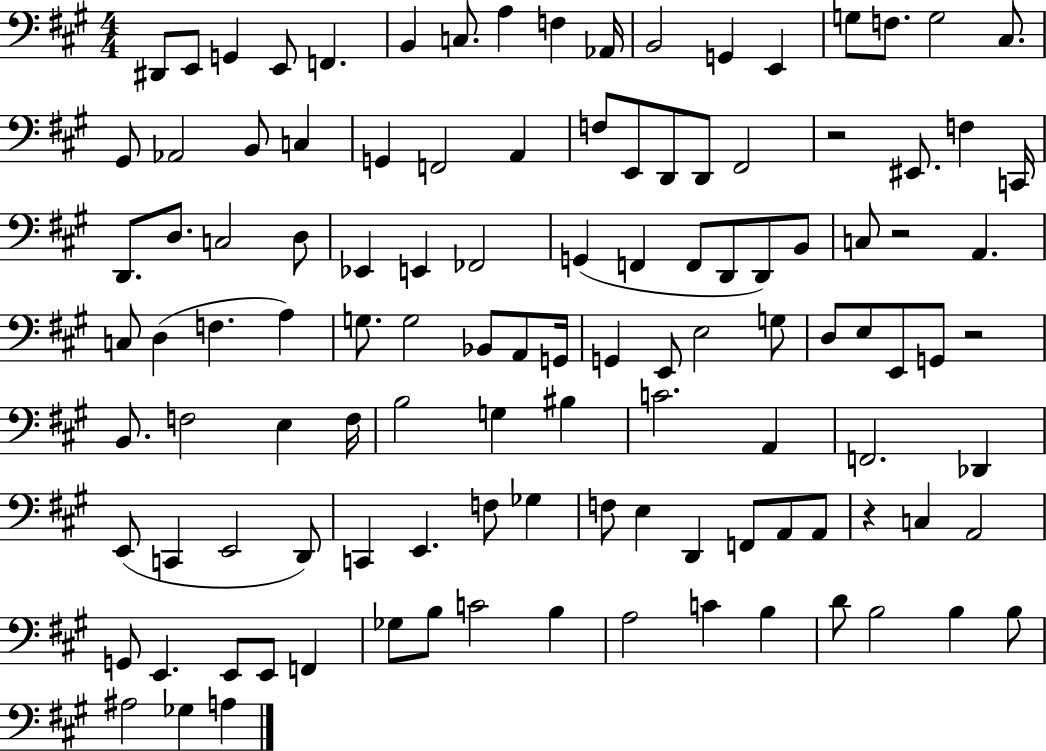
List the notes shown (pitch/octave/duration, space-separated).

D#2/e E2/e G2/q E2/e F2/q. B2/q C3/e. A3/q F3/q Ab2/s B2/h G2/q E2/q G3/e F3/e. G3/h C#3/e. G#2/e Ab2/h B2/e C3/q G2/q F2/h A2/q F3/e E2/e D2/e D2/e F#2/h R/h E#2/e. F3/q C2/s D2/e. D3/e. C3/h D3/e Eb2/q E2/q Fb2/h G2/q F2/q F2/e D2/e D2/e B2/e C3/e R/h A2/q. C3/e D3/q F3/q. A3/q G3/e. G3/h Bb2/e A2/e G2/s G2/q E2/e E3/h G3/e D3/e E3/e E2/e G2/e R/h B2/e. F3/h E3/q F3/s B3/h G3/q B#3/q C4/h. A2/q F2/h. Db2/q E2/e C2/q E2/h D2/e C2/q E2/q. F3/e Gb3/q F3/e E3/q D2/q F2/e A2/e A2/e R/q C3/q A2/h G2/e E2/q. E2/e E2/e F2/q Gb3/e B3/e C4/h B3/q A3/h C4/q B3/q D4/e B3/h B3/q B3/e A#3/h Gb3/q A3/q